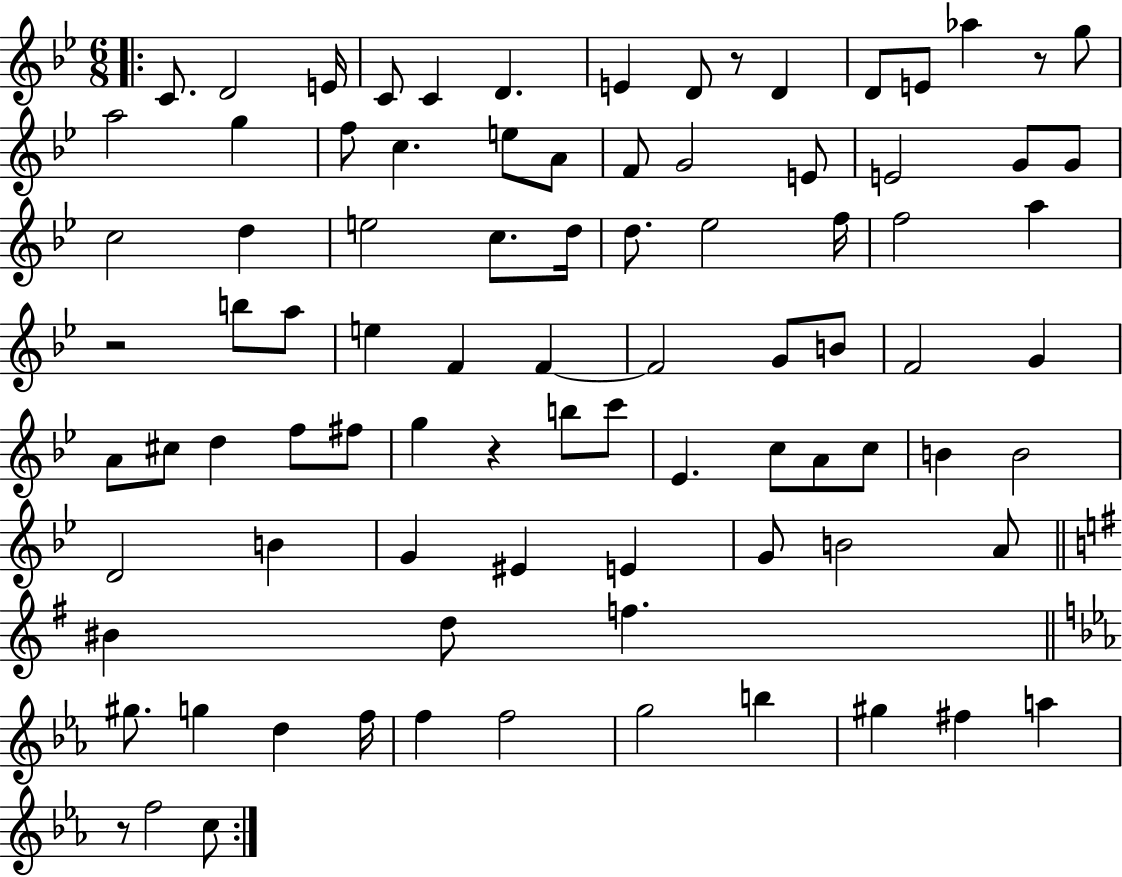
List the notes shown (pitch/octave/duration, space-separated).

C4/e. D4/h E4/s C4/e C4/q D4/q. E4/q D4/e R/e D4/q D4/e E4/e Ab5/q R/e G5/e A5/h G5/q F5/e C5/q. E5/e A4/e F4/e G4/h E4/e E4/h G4/e G4/e C5/h D5/q E5/h C5/e. D5/s D5/e. Eb5/h F5/s F5/h A5/q R/h B5/e A5/e E5/q F4/q F4/q F4/h G4/e B4/e F4/h G4/q A4/e C#5/e D5/q F5/e F#5/e G5/q R/q B5/e C6/e Eb4/q. C5/e A4/e C5/e B4/q B4/h D4/h B4/q G4/q E#4/q E4/q G4/e B4/h A4/e B#4/q D5/e F5/q. G#5/e. G5/q D5/q F5/s F5/q F5/h G5/h B5/q G#5/q F#5/q A5/q R/e F5/h C5/e